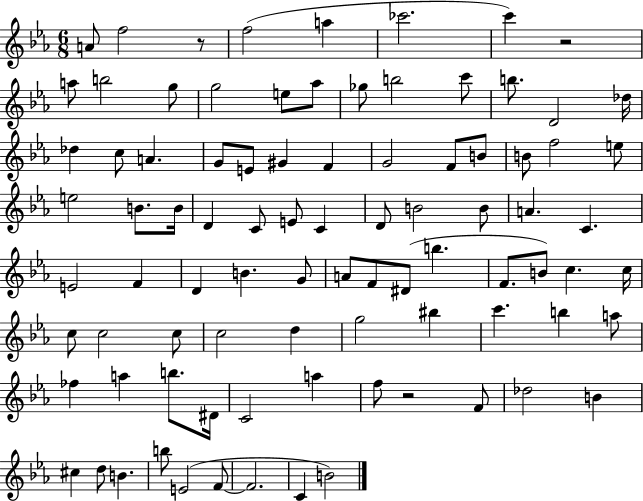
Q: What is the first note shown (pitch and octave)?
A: A4